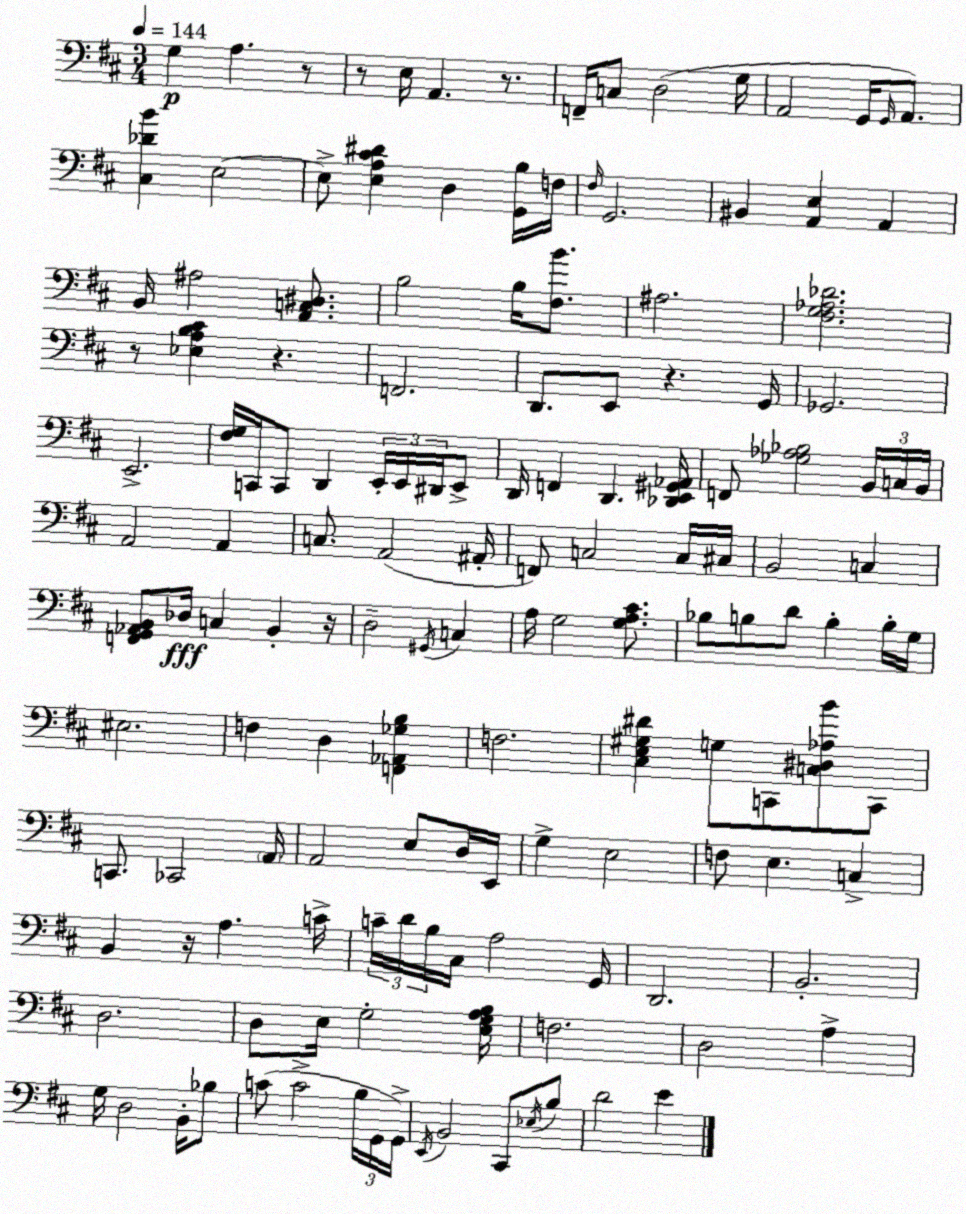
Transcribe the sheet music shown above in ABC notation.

X:1
T:
M:3/4
L:1/8
Q:1/4=144
K:D clef=bass
!p!G,2 A,3 z | z E,/2 A,,3 z3/2 | !tenuto!=F,,/2 =C, (D,4 G,/2 | A,,4 G,,/2 {G,,/2} A,,3/2) |
[C,_DB]2 E,4- | !accent!E, [E,A,C^D]2 =D,2 [G,,B,]/2 =F,/2 | {F,/2} G,,6 | ^B,,2 [A,,E,]2 A,,2 |
B,,/2 ^A,4 [=A,,=C,^D,]3/2 | B,4 B,/2 [F,B]3/2 | ^A,6 | [F,G,_A,_D]6 |
z [_E,A,B,C]2 z3 | =F,,6 | D,,3/2 E,, z3 G,,/2 | _G,,6 |
!accent!E,,6 | [F,G,]/2 =C,,/2 =C,, D,,2 (3.E,,/2 E,,/2 ^D,,/2 !accent!E,, | D,,/2 =F,,2 D,,3 [_D,,E,,^G,,_A,,]/2 | =F,, [_G,_A,_B,]4 (3=B,,/2 =C,/2 =B,,/2 |
A,,4 A,,2 | =C,3/2 (A,,4 .^A,,/2 | =F,,) =C,4 =C,/2 ^C,/2 | B,,4 =C,2 |
[=F,,G,,_A,,B,,] !fff!_D,/2 =C,2 .B,,2 z/2 | !tenuto!D,4 {/^G,,/2} =C,2 | A,/2 G,4 [G,A,C]3/2 | _B, =B, D .=B,2 .=B,/2 G,/2 |
^E,6 | =F,2 D,2 [=F,,_A,,_G,B,]2 | =F,6 | [C,E,^G,^D]2 =G, =C,, [=C,^D,_A,B] =C,, |
=C,,3/2 _C,,4 A,,/2 | A,,4 E, D,/2 E,,/2 | !accent!G,2 E,4 | =F, E,3 !accent!=C,2 |
B,,2 z/2 A,3 !accent!=C/2 | (3!tenuto!=C/2 D/2 B,/2 ^C,/2 A,4 G,,/2 | D,,6 | .B,,6 |
D,6 | D, E,/2 .G,4 [E,G,A,B,]/2 | =F,6 | D,4 !accent!A,2 |
G,/2 D,4 .B,,/2 _B, | (=C !accent!=C4 (3B,/2 G,,/2 !accent!G,,/2) | {/E,,/2} B,,4 C,, {/_E,/2} B, | D4 E2 |]